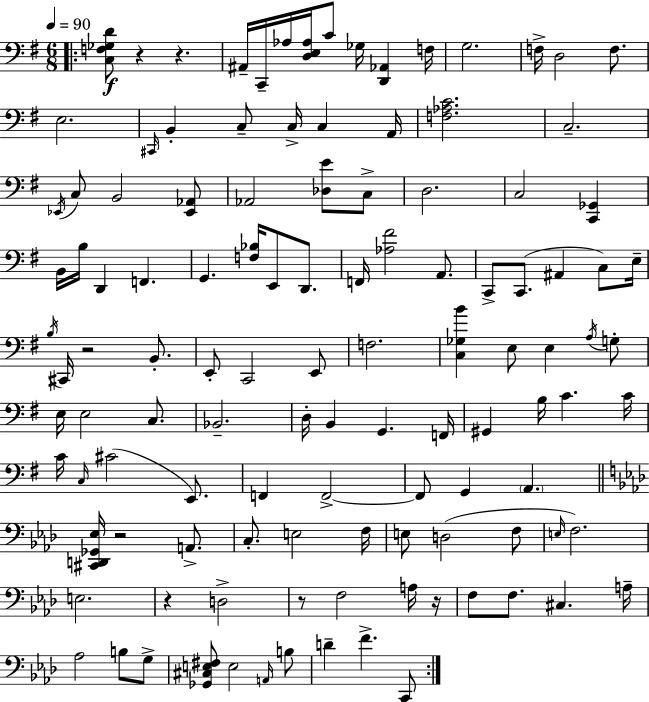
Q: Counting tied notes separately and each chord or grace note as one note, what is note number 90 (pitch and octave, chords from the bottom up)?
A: E3